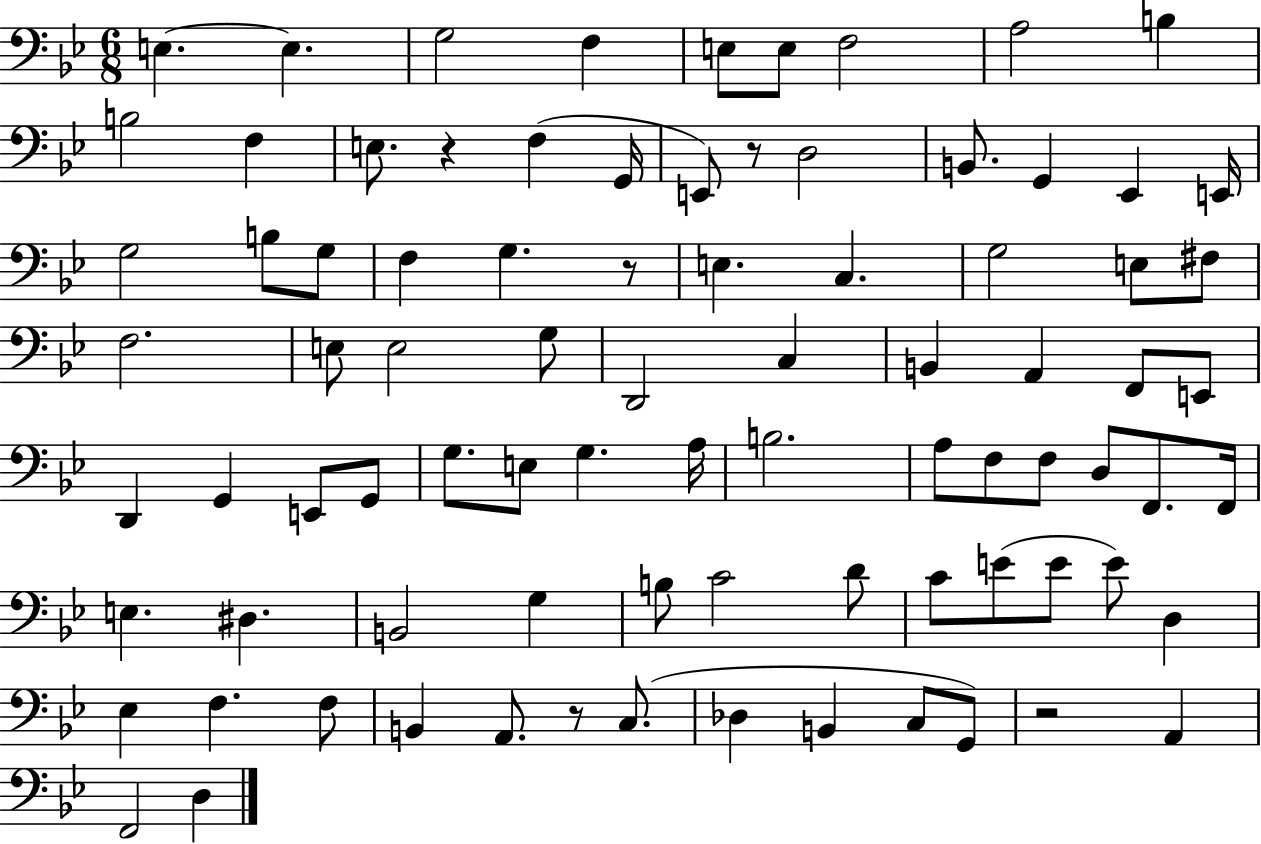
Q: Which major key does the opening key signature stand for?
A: Bb major